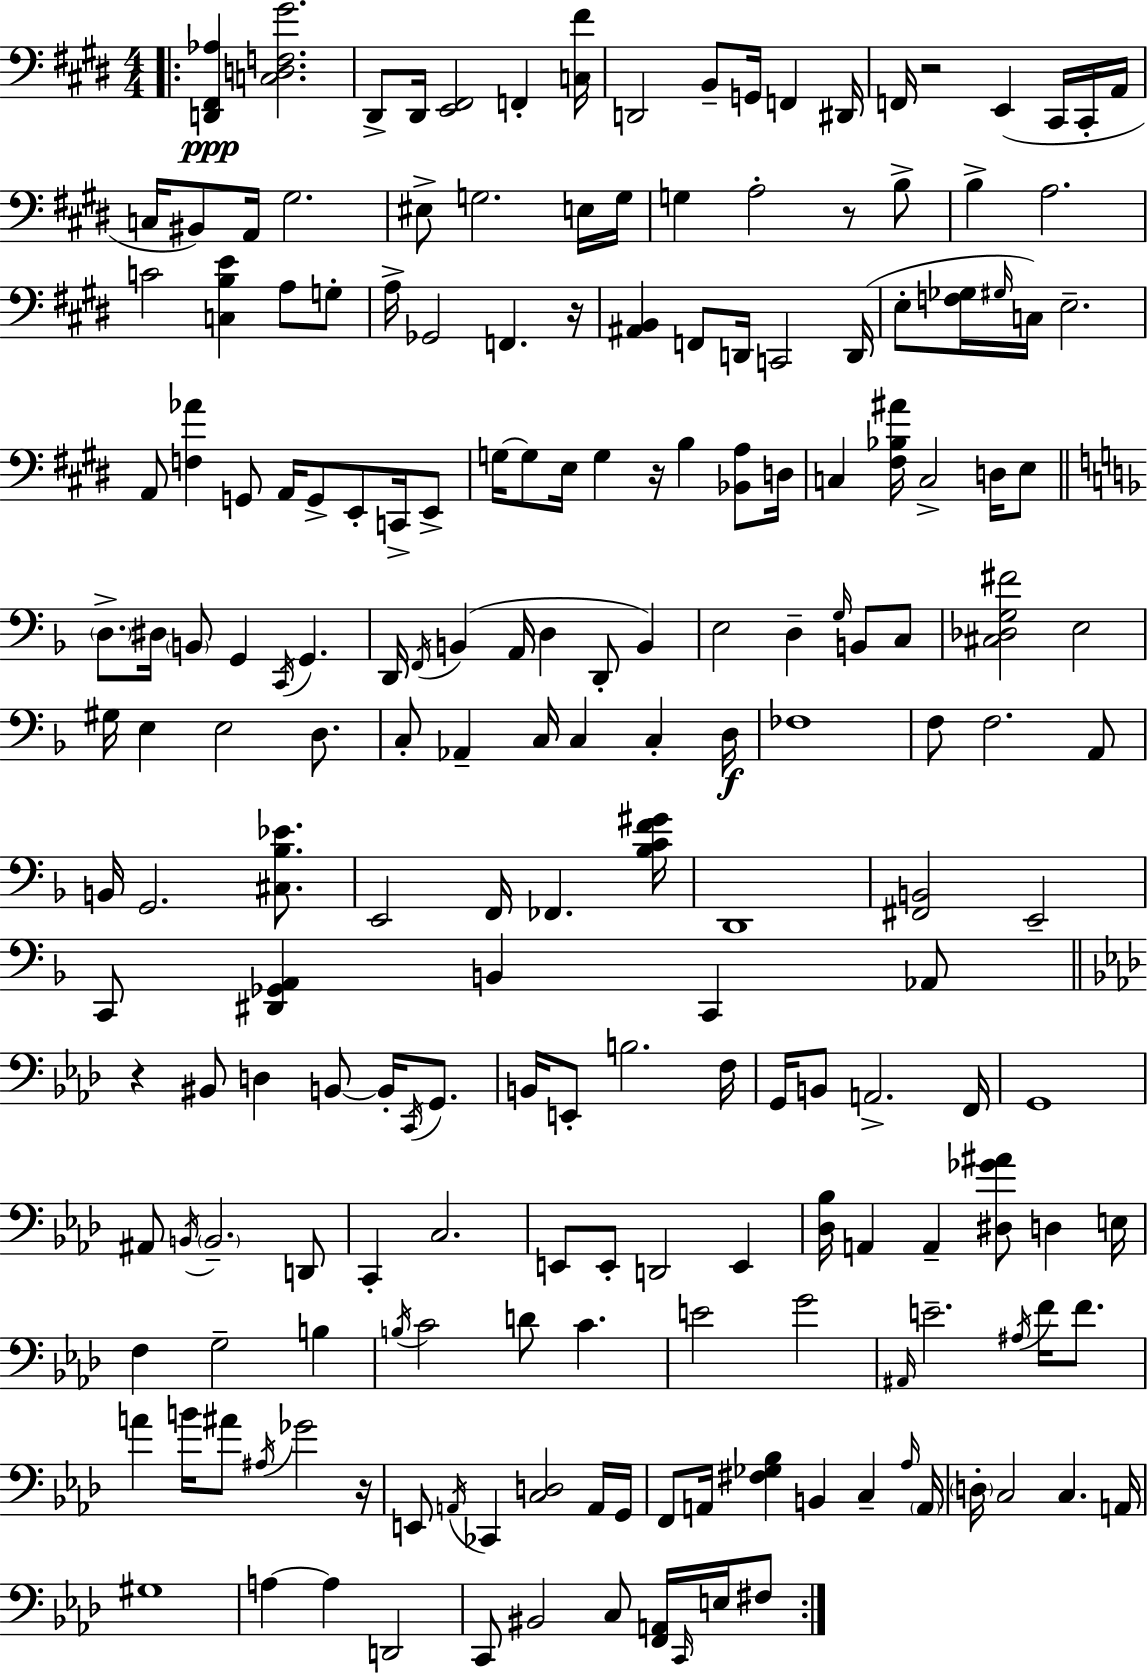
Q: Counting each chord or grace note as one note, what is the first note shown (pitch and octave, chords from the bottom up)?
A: [D2,F#2,Ab3]